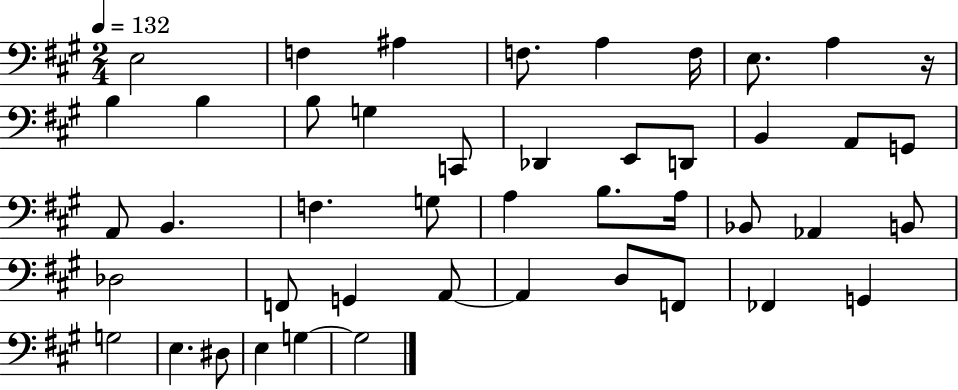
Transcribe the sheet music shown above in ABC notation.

X:1
T:
M:2/4
L:1/8
Q:1/4=132
K:A clef=bass
E,4 | =F,2 ^A,2 | =F,3/2 A,2 =F,/2 | E,3/2 A,2 z/2 |
B,2 B,2 | B, =G,2 =C,, | _D,,2 E,, =D,, | B,,2 A,, =G,, |
A,, B,,3 | =F,3 =G, | A,2 B,3/2 A,/2 | _B,, _A,,2 =B,, |
_D,4 | =F,, =G,,2 A,,- | A,,2 D, =F,, | _F,,2 =G,,2 |
=G,4 | E,3 ^D, | E,2 =G,2- | =G,4 |]